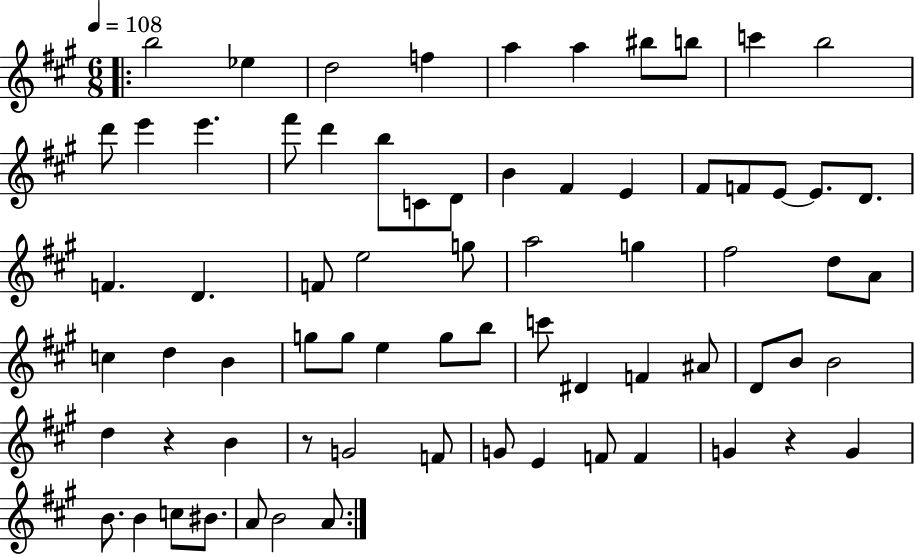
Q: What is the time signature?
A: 6/8